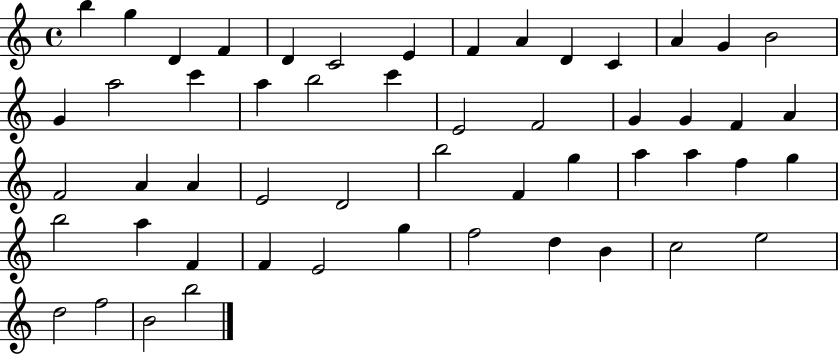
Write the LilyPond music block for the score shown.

{
  \clef treble
  \time 4/4
  \defaultTimeSignature
  \key c \major
  b''4 g''4 d'4 f'4 | d'4 c'2 e'4 | f'4 a'4 d'4 c'4 | a'4 g'4 b'2 | \break g'4 a''2 c'''4 | a''4 b''2 c'''4 | e'2 f'2 | g'4 g'4 f'4 a'4 | \break f'2 a'4 a'4 | e'2 d'2 | b''2 f'4 g''4 | a''4 a''4 f''4 g''4 | \break b''2 a''4 f'4 | f'4 e'2 g''4 | f''2 d''4 b'4 | c''2 e''2 | \break d''2 f''2 | b'2 b''2 | \bar "|."
}